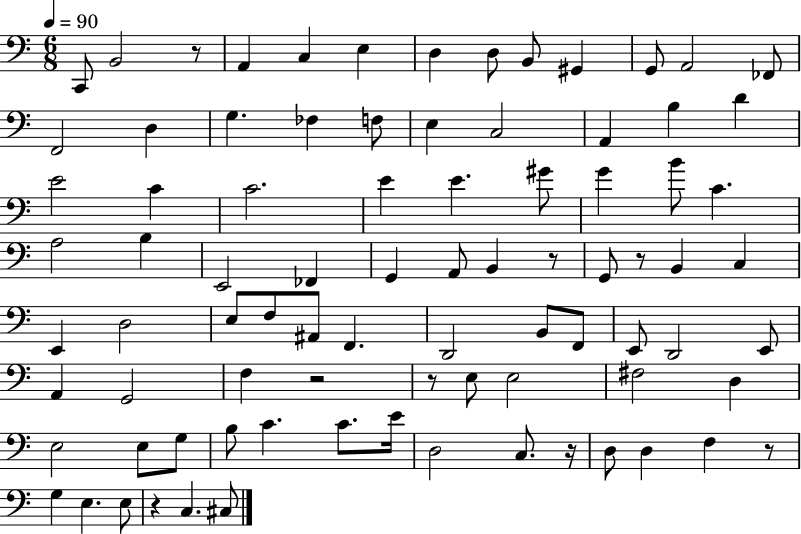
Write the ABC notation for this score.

X:1
T:
M:6/8
L:1/8
Q:1/4=90
K:C clef=bass
C,, B,,4 z | A,,2 C,2 E,2 | D,2 D, B,, ^G,,2 | G,, A,,4 _F,, |
F,,4 D,2 | G,3 _F,2 =F, | E,2 C,4 | A,,2 B,2 D2 |
E4 C2 | C6 | E2 E3 ^G | G2 B C3 |
A,4 B,2 | E,,4 _F,,2 | G,,2 A,, B,,2 z | G,, z B,,2 C,2 |
E,,2 D,4 | E, F, ^A,, F,,3 | D,,4 B,, F,, | E,, D,,4 E,, |
A,,2 G,,4 | F,2 z4 | z E, E,4 | ^F,4 D,2 |
E,4 E, G, | B, C3 C3/2 E/2 | D,4 C,3/2 z/2 | D, D,2 F,2 z |
G,2 E,3 E, | z2 C,3 ^C, |]